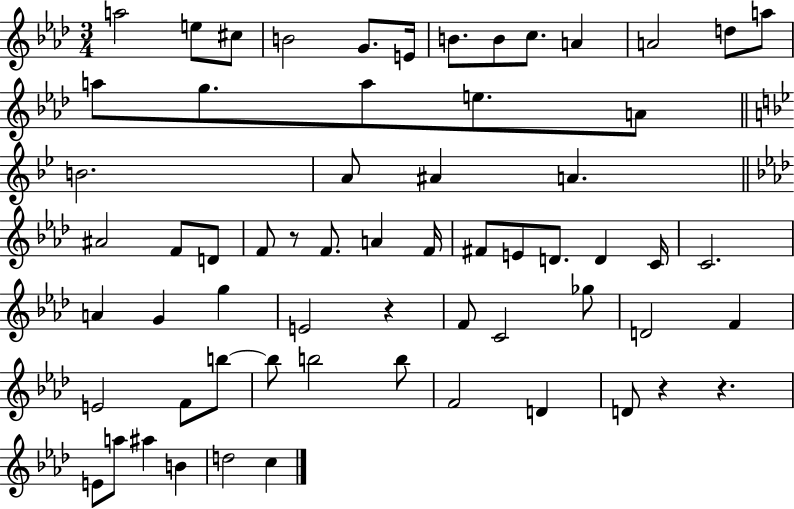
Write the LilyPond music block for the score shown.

{
  \clef treble
  \numericTimeSignature
  \time 3/4
  \key aes \major
  a''2 e''8 cis''8 | b'2 g'8. e'16 | b'8. b'8 c''8. a'4 | a'2 d''8 a''8 | \break a''8 g''8. a''8 e''8. a'8 | \bar "||" \break \key bes \major b'2. | a'8 ais'4 a'4. | \bar "||" \break \key f \minor ais'2 f'8 d'8 | f'8 r8 f'8. a'4 f'16 | fis'8 e'8 d'8. d'4 c'16 | c'2. | \break a'4 g'4 g''4 | e'2 r4 | f'8 c'2 ges''8 | d'2 f'4 | \break e'2 f'8 b''8~ | b''8 b''2 b''8 | f'2 d'4 | d'8 r4 r4. | \break e'8 a''8 ais''4 b'4 | d''2 c''4 | \bar "|."
}